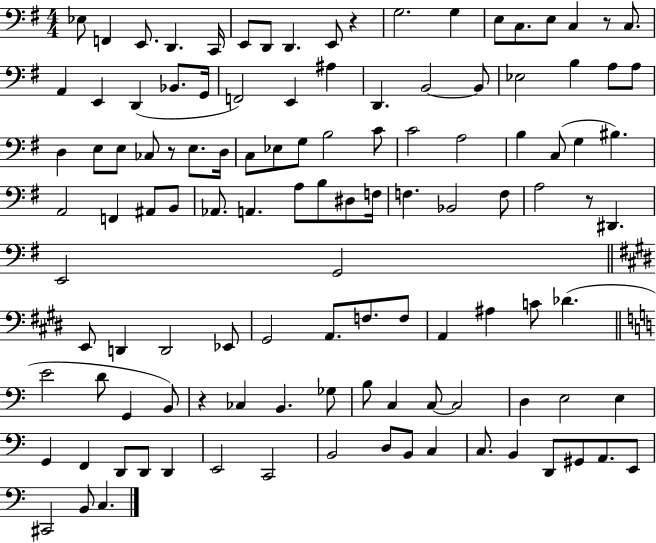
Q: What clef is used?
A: bass